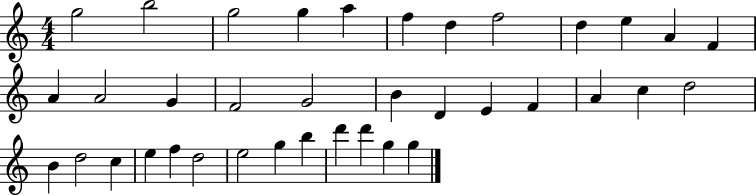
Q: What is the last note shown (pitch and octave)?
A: G5